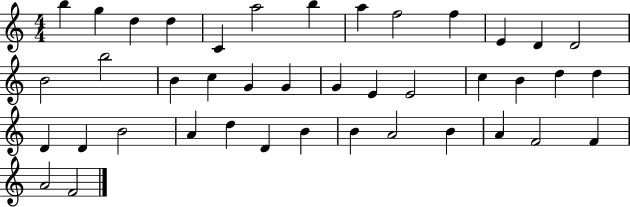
B5/q G5/q D5/q D5/q C4/q A5/h B5/q A5/q F5/h F5/q E4/q D4/q D4/h B4/h B5/h B4/q C5/q G4/q G4/q G4/q E4/q E4/h C5/q B4/q D5/q D5/q D4/q D4/q B4/h A4/q D5/q D4/q B4/q B4/q A4/h B4/q A4/q F4/h F4/q A4/h F4/h